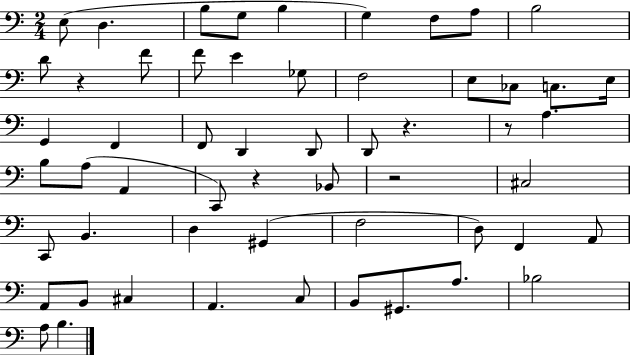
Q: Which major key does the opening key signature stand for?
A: C major